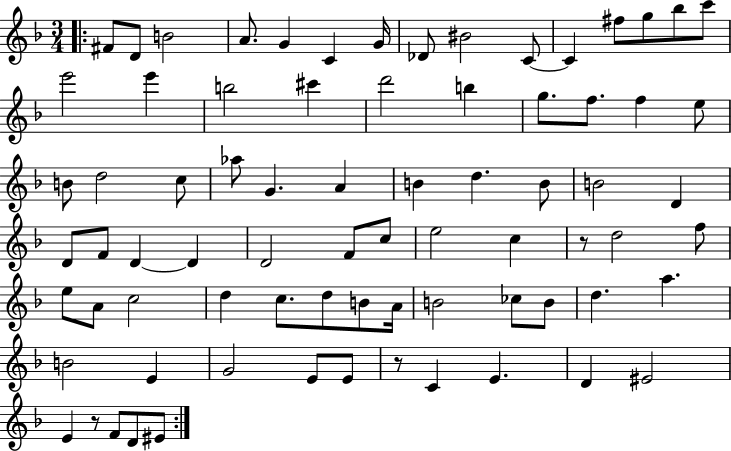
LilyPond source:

{
  \clef treble
  \numericTimeSignature
  \time 3/4
  \key f \major
  \repeat volta 2 { \bar ".|:" fis'8 d'8 b'2 | a'8. g'4 c'4 g'16 | des'8 bis'2 c'8~ | c'4 fis''8 g''8 bes''8 c'''8 | \break e'''2 e'''4 | b''2 cis'''4 | d'''2 b''4 | g''8. f''8. f''4 e''8 | \break b'8 d''2 c''8 | aes''8 g'4. a'4 | b'4 d''4. b'8 | b'2 d'4 | \break d'8 f'8 d'4~ d'4 | d'2 f'8 c''8 | e''2 c''4 | r8 d''2 f''8 | \break e''8 a'8 c''2 | d''4 c''8. d''8 b'8 a'16 | b'2 ces''8 b'8 | d''4. a''4. | \break b'2 e'4 | g'2 e'8 e'8 | r8 c'4 e'4. | d'4 eis'2 | \break e'4 r8 f'8 d'8 eis'8 | }
}